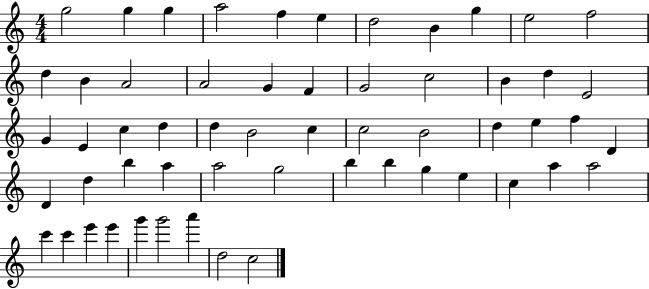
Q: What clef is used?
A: treble